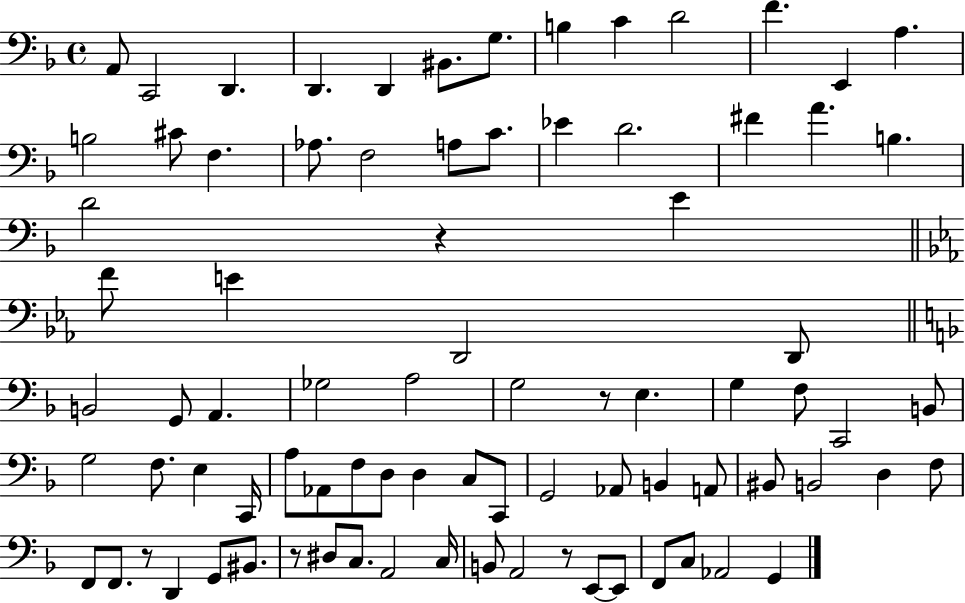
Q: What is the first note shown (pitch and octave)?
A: A2